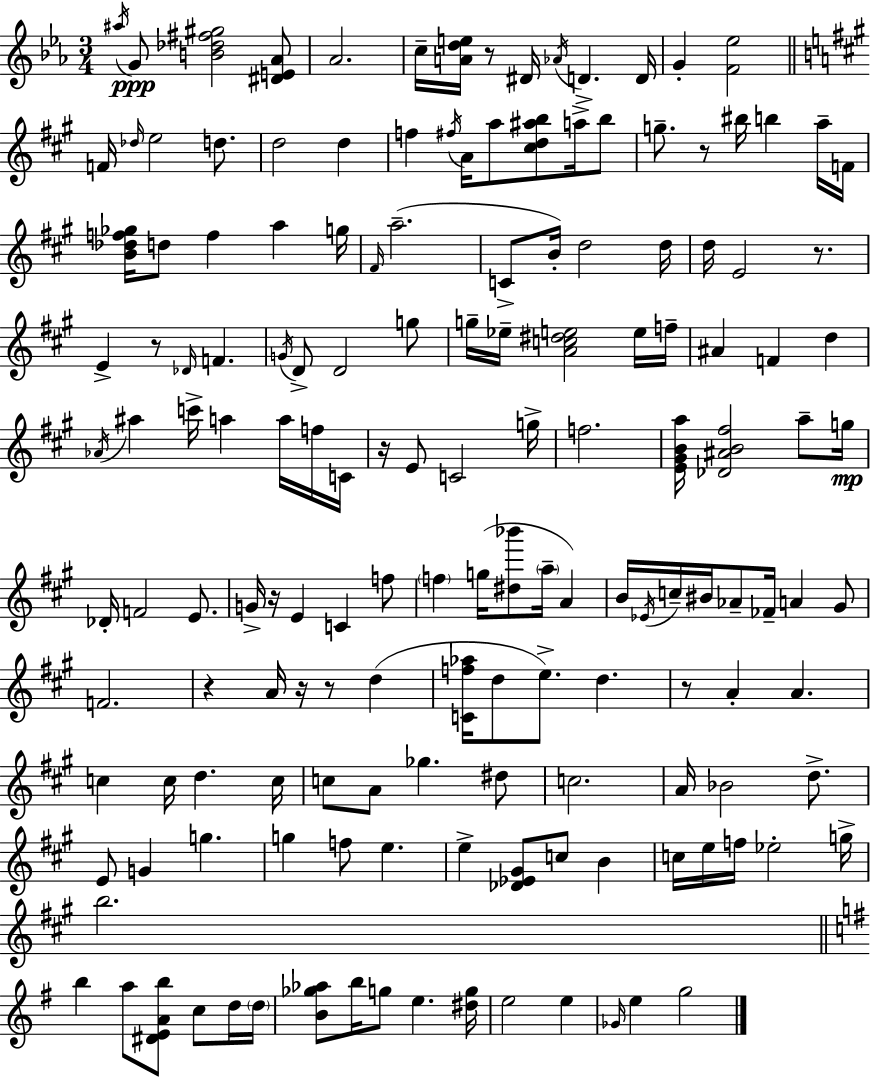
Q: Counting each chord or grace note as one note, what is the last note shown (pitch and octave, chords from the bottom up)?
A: G5